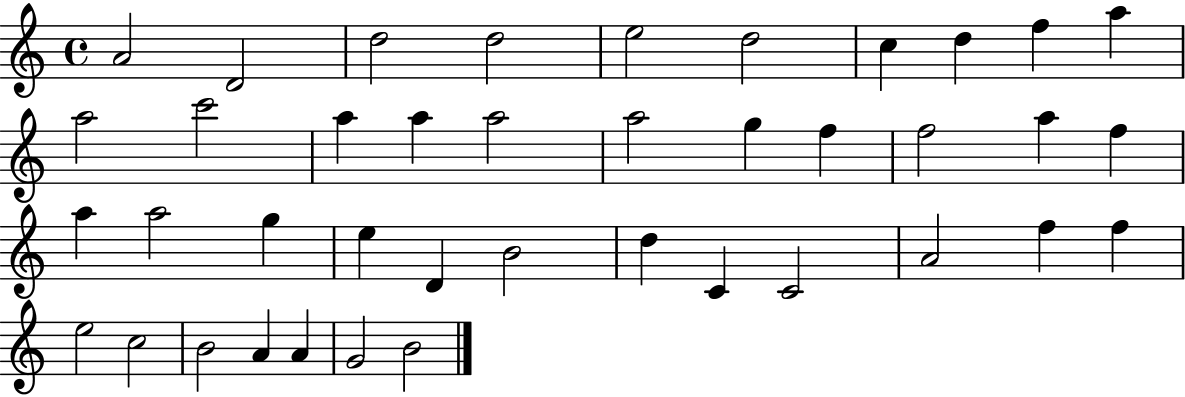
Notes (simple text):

A4/h D4/h D5/h D5/h E5/h D5/h C5/q D5/q F5/q A5/q A5/h C6/h A5/q A5/q A5/h A5/h G5/q F5/q F5/h A5/q F5/q A5/q A5/h G5/q E5/q D4/q B4/h D5/q C4/q C4/h A4/h F5/q F5/q E5/h C5/h B4/h A4/q A4/q G4/h B4/h